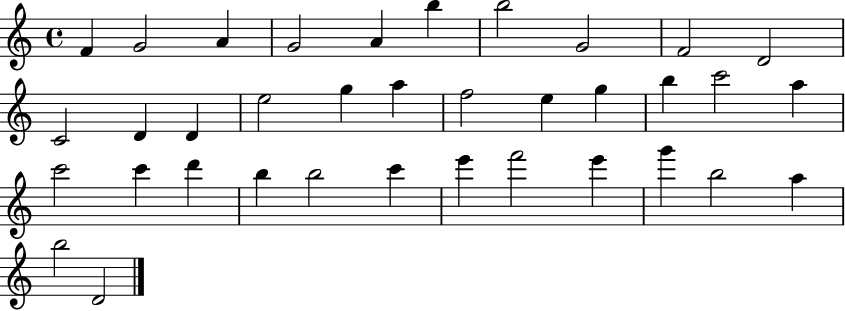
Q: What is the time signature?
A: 4/4